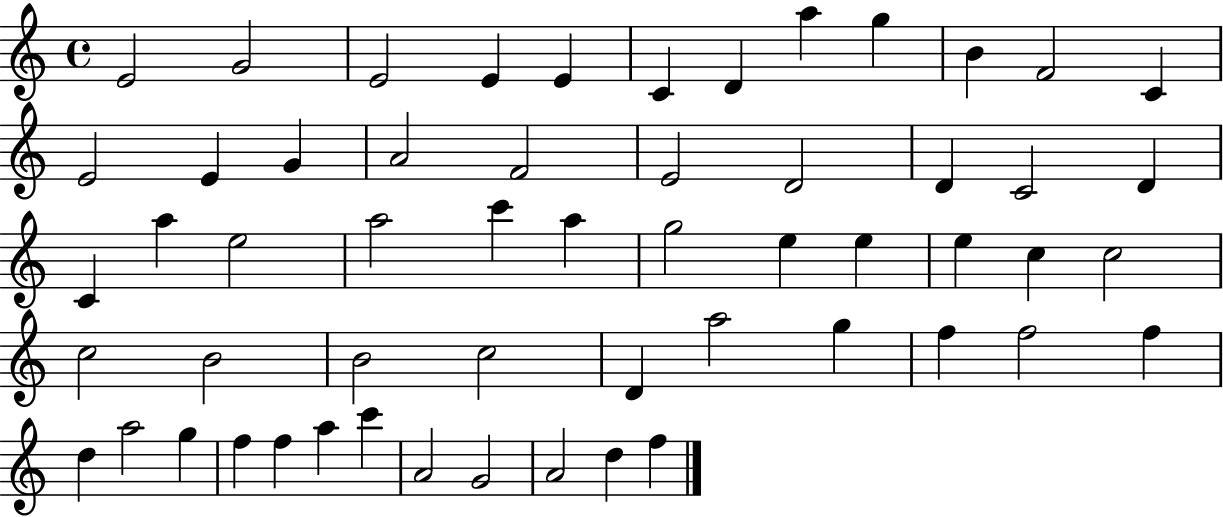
X:1
T:
M:C
L:1/8
K:C
E4 G4 | E4 E2 E2 | C2 D2 a2 g2 | B2 F4 C2 |
E4 E2 G2 | A4 F4 | E4 D4 | D2 C4 D2 |
C2 a2 e4 | a4 c'2 a2 | g4 e2 e2 | e2 c2 c4 |
c4 B4 | B4 c4 | D2 a4 g2 | f2 f4 f2 |
d2 a4 g2 | f2 f2 a2 c'2 | A4 G4 | A4 d2 f2 |]